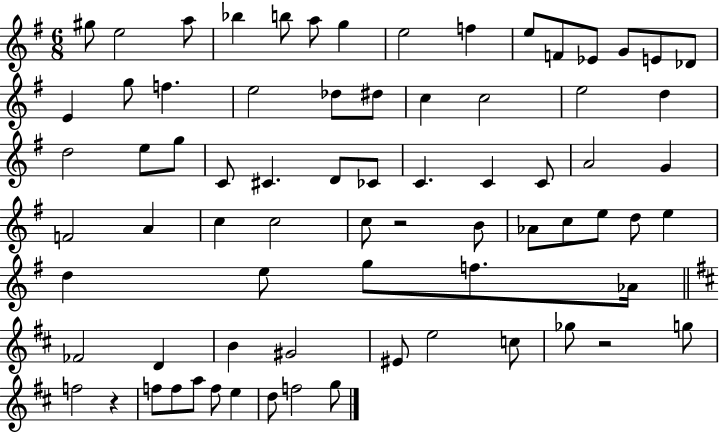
G#5/e E5/h A5/e Bb5/q B5/e A5/e G5/q E5/h F5/q E5/e F4/e Eb4/e G4/e E4/e Db4/e E4/q G5/e F5/q. E5/h Db5/e D#5/e C5/q C5/h E5/h D5/q D5/h E5/e G5/e C4/e C#4/q. D4/e Cb4/e C4/q. C4/q C4/e A4/h G4/q F4/h A4/q C5/q C5/h C5/e R/h B4/e Ab4/e C5/e E5/e D5/e E5/q D5/q E5/e G5/e F5/e. Ab4/s Fb4/h D4/q B4/q G#4/h E#4/e E5/h C5/e Gb5/e R/h G5/e F5/h R/q F5/e F5/e A5/e F5/e E5/q D5/e F5/h G5/e